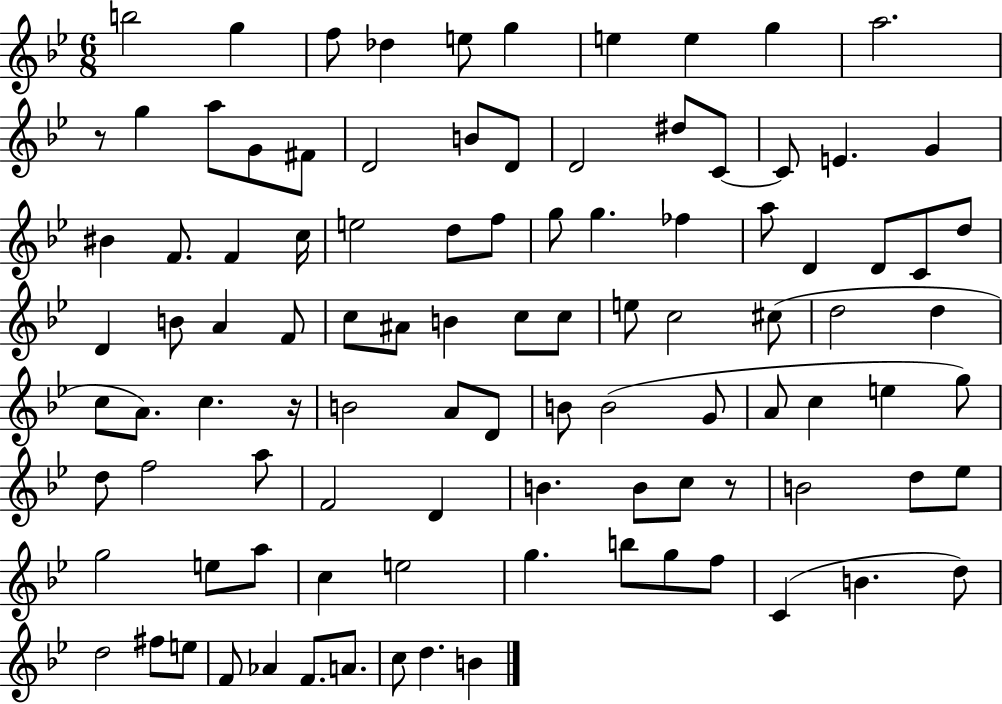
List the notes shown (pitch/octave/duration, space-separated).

B5/h G5/q F5/e Db5/q E5/e G5/q E5/q E5/q G5/q A5/h. R/e G5/q A5/e G4/e F#4/e D4/h B4/e D4/e D4/h D#5/e C4/e C4/e E4/q. G4/q B#4/q F4/e. F4/q C5/s E5/h D5/e F5/e G5/e G5/q. Fb5/q A5/e D4/q D4/e C4/e D5/e D4/q B4/e A4/q F4/e C5/e A#4/e B4/q C5/e C5/e E5/e C5/h C#5/e D5/h D5/q C5/e A4/e. C5/q. R/s B4/h A4/e D4/e B4/e B4/h G4/e A4/e C5/q E5/q G5/e D5/e F5/h A5/e F4/h D4/q B4/q. B4/e C5/e R/e B4/h D5/e Eb5/e G5/h E5/e A5/e C5/q E5/h G5/q. B5/e G5/e F5/e C4/q B4/q. D5/e D5/h F#5/e E5/e F4/e Ab4/q F4/e. A4/e. C5/e D5/q. B4/q